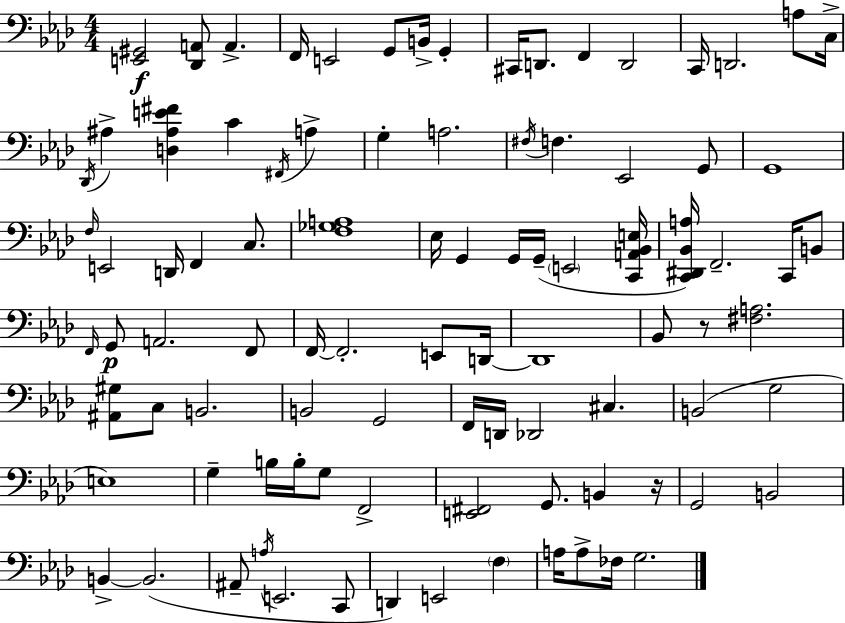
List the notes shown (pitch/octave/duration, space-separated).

[E2,G#2]/h [Db2,A2]/e A2/q. F2/s E2/h G2/e B2/s G2/q C#2/s D2/e. F2/q D2/h C2/s D2/h. A3/e C3/s {Db2/s} A#3/q [D3,A#3,E4,F#4]/q C4/q {F#2/s} A3/q G3/q A3/h. {F#3/s} F3/q. Eb2/h G2/e G2/w {F3/s} E2/h D2/s F2/q C3/e. [F3,Gb3,A3]/w Eb3/s G2/q G2/s G2/s E2/h [C2,A2,Bb2,E3]/s [C2,D#2,Bb2,A3]/s F2/h. C2/s B2/e {F2/s} G2/e A2/h. F2/e F2/s F2/h. E2/e D2/s D2/w Bb2/e R/e [F#3,A3]/h. [A#2,G#3]/e C3/e B2/h. B2/h G2/h F2/s D2/s Db2/h C#3/q. B2/h G3/h E3/w G3/q B3/s B3/s G3/e F2/h [E2,F#2]/h G2/e. B2/q R/s G2/h B2/h B2/q B2/h. A#2/e {A3/s} E2/h. C2/e D2/q E2/h F3/q A3/s A3/e Fb3/s G3/h.